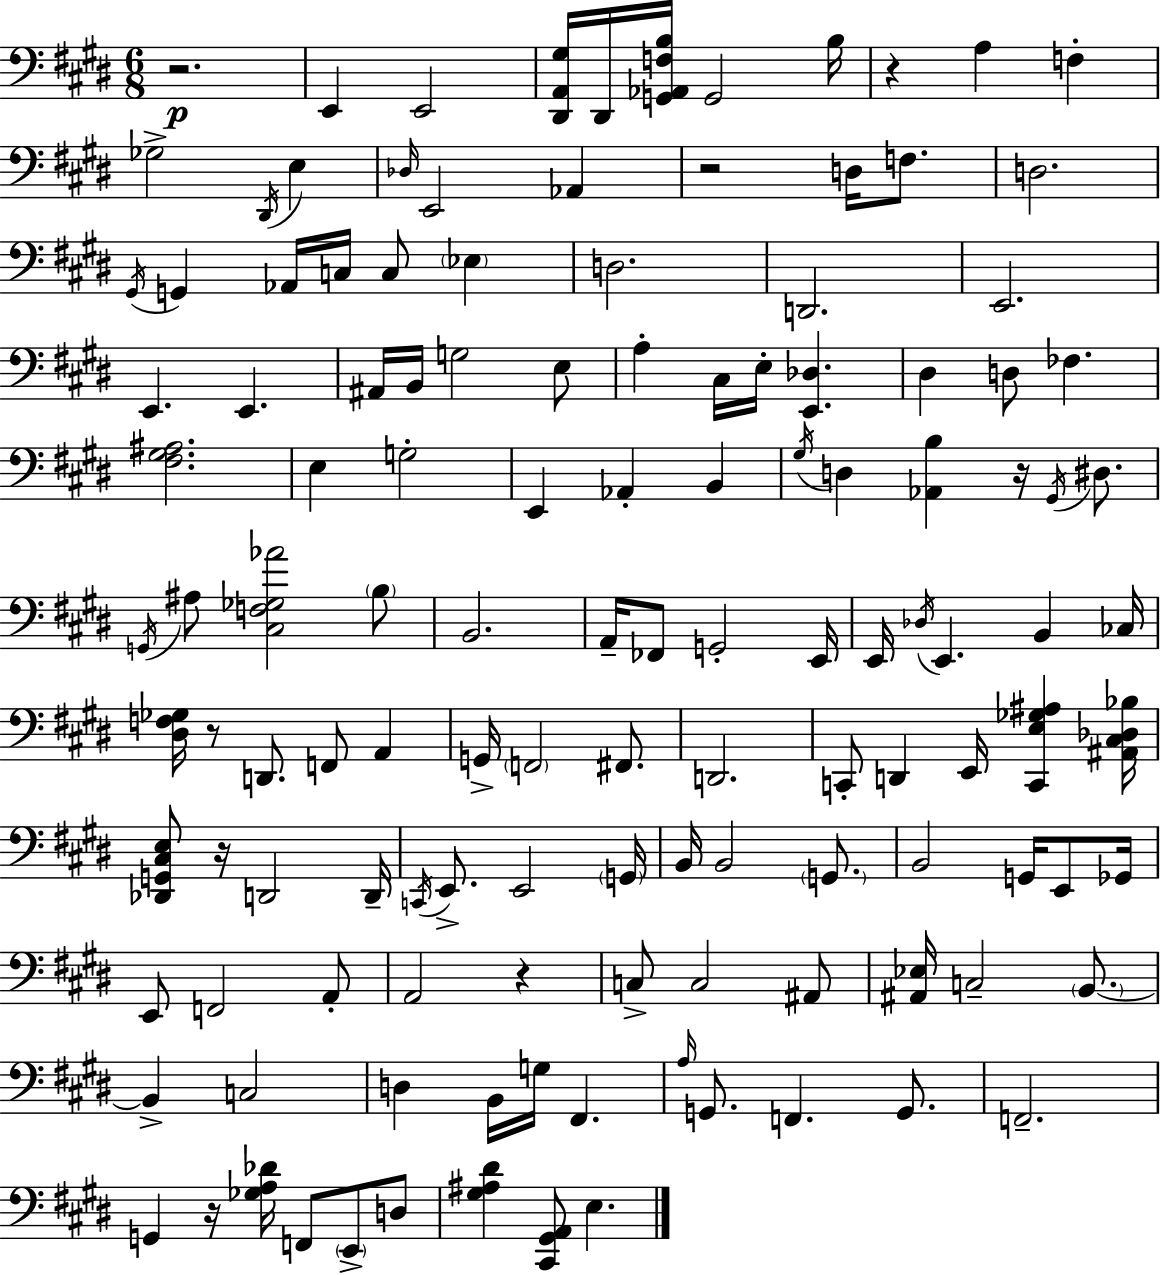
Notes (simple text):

R/h. E2/q E2/h [D#2,A2,G#3]/s D#2/s [G2,Ab2,F3,B3]/s G2/h B3/s R/q A3/q F3/q Gb3/h {D#2/s} E3/q {Db3/s} E2/h Ab2/q R/h D3/s F3/e. D3/h. {G#2/s} G2/q Ab2/s C3/s C3/e Eb3/q D3/h. D2/h. E2/h. E2/q. E2/q. A#2/s B2/s G3/h E3/e A3/q C#3/s E3/s [E2,Db3]/q. D#3/q D3/e Fb3/q. [F#3,G#3,A#3]/h. E3/q G3/h E2/q Ab2/q B2/q {G#3/s} D3/q [Ab2,B3]/q R/s {G#2/s} D#3/e. {G2/s} A#3/e [C#3,F3,Gb3,Ab4]/h B3/e B2/h. A2/s Fb2/e G2/h E2/s E2/s {Db3/s} E2/q. B2/q Cb3/s [D#3,F3,Gb3]/s R/e D2/e. F2/e A2/q G2/s F2/h F#2/e. D2/h. C2/e D2/q E2/s [C2,E3,Gb3,A#3]/q [A#2,C#3,Db3,Bb3]/s [Db2,G2,C#3,E3]/e R/s D2/h D2/s {C2/s} E2/e. E2/h G2/s B2/s B2/h G2/e. B2/h G2/s E2/e Gb2/s E2/e F2/h A2/e A2/h R/q C3/e C3/h A#2/e [A#2,Eb3]/s C3/h B2/e. B2/q C3/h D3/q B2/s G3/s F#2/q. {A3/s} G2/e. F2/q. G2/e. F2/h. G2/q R/s [Gb3,A3,Db4]/s F2/e E2/e D3/e [G#3,A#3,D#4]/q [C#2,G#2,A2]/e E3/q.